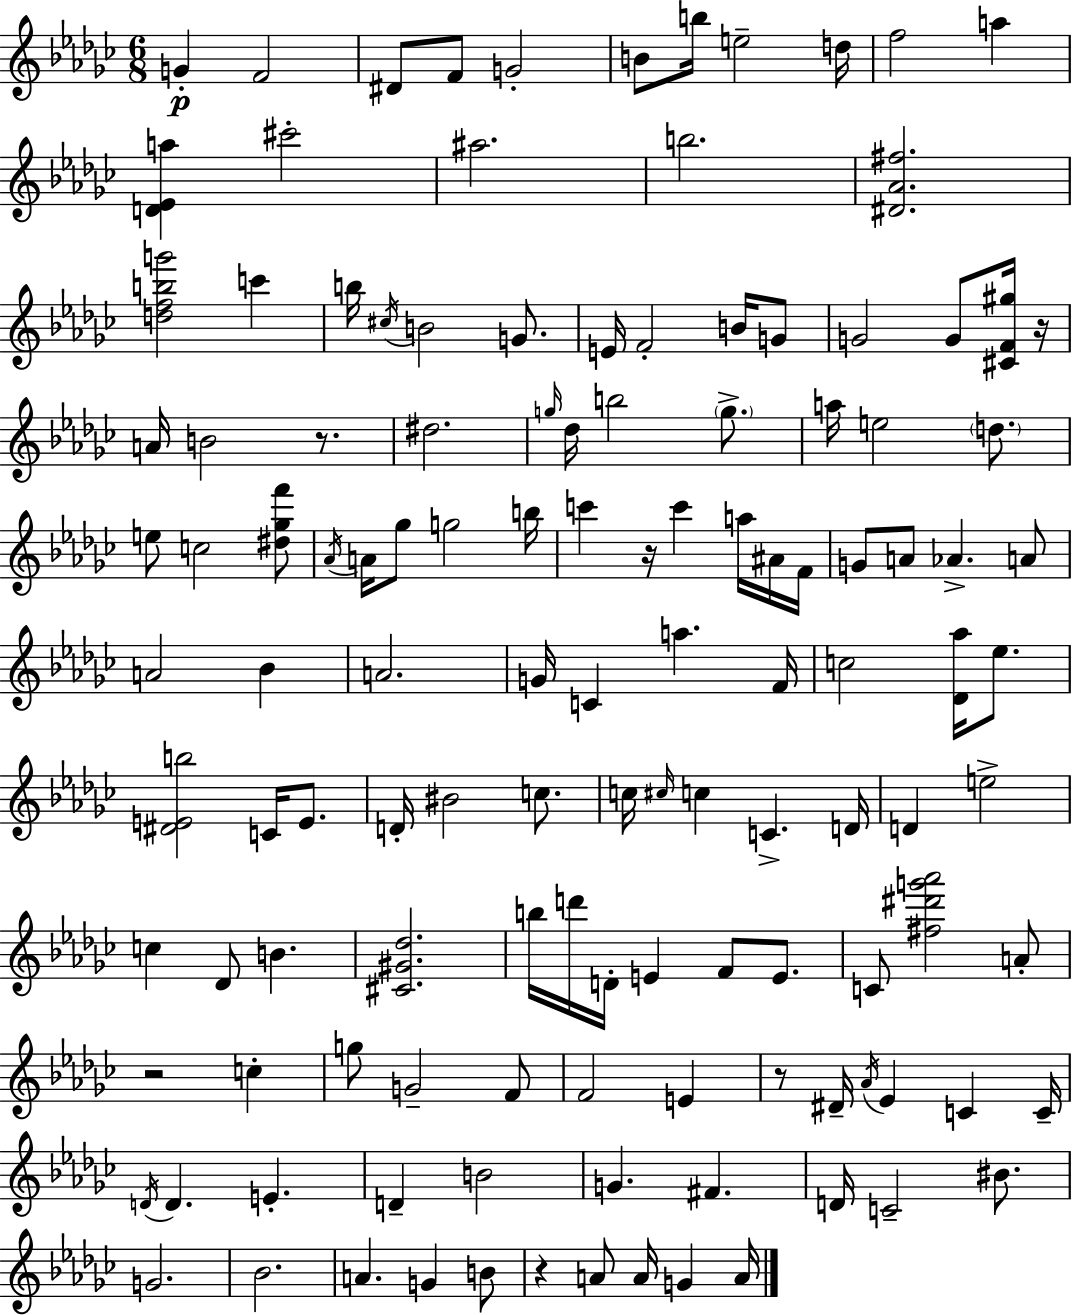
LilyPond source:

{
  \clef treble
  \numericTimeSignature
  \time 6/8
  \key ees \minor
  g'4-.\p f'2 | dis'8 f'8 g'2-. | b'8 b''16 e''2-- d''16 | f''2 a''4 | \break <d' ees' a''>4 cis'''2-. | ais''2. | b''2. | <dis' aes' fis''>2. | \break <d'' f'' b'' g'''>2 c'''4 | b''16 \acciaccatura { cis''16 } b'2 g'8. | e'16 f'2-. b'16 g'8 | g'2 g'8 <cis' f' gis''>16 r16 | \break a'16 b'2 r8. | dis''2. | \grace { g''16 } des''16 b''2 \parenthesize g''8.-> | a''16 e''2 \parenthesize d''8. | \break e''8 c''2 <dis'' ges'' f'''>8 | \acciaccatura { aes'16 } a'16 ges''8 g''2 b''16 | c'''4 r16 c'''4 a''16 ais'16 f'16 | g'8 a'8 aes'4.-> a'8 | \break a'2 bes'4 | a'2. | g'16 c'4 a''4. f'16 | c''2 <des' aes''>16 ees''8. | \break <dis' e' b''>2 c'16 e'8. | d'16-. bis'2 c''8. | c''16 \grace { cis''16 } c''4 c'4.-> d'16 | d'4 e''2-> | \break c''4 des'8 b'4. | <cis' gis' des''>2. | b''16 d'''16 d'16-. e'4 f'8 e'8. | c'8 <fis'' dis''' g''' aes'''>2 a'8-. | \break r2 c''4-. | g''8 g'2-- f'8 | f'2 e'4 | r8 dis'16-- \acciaccatura { aes'16 } ees'4 c'4 c'16-- | \break \acciaccatura { d'16 } d'4. e'4.-. | d'4-- b'2 | g'4. fis'4. | d'16 c'2-- bis'8. | \break g'2. | bes'2. | a'4. g'4 b'8 | r4 a'8 a'16 g'4 a'16 | \break \bar "|."
}